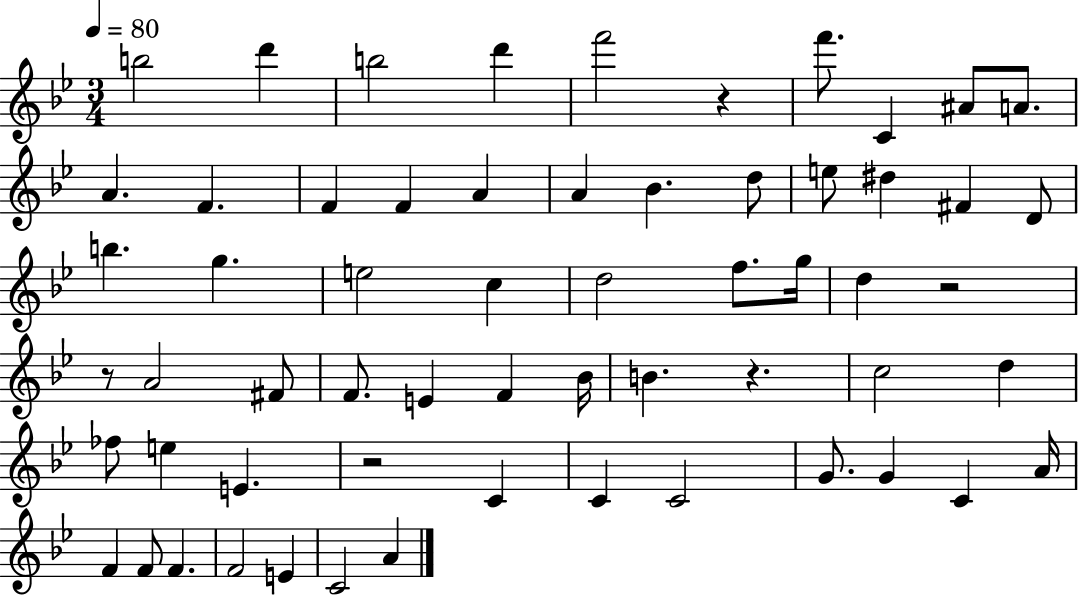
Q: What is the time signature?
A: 3/4